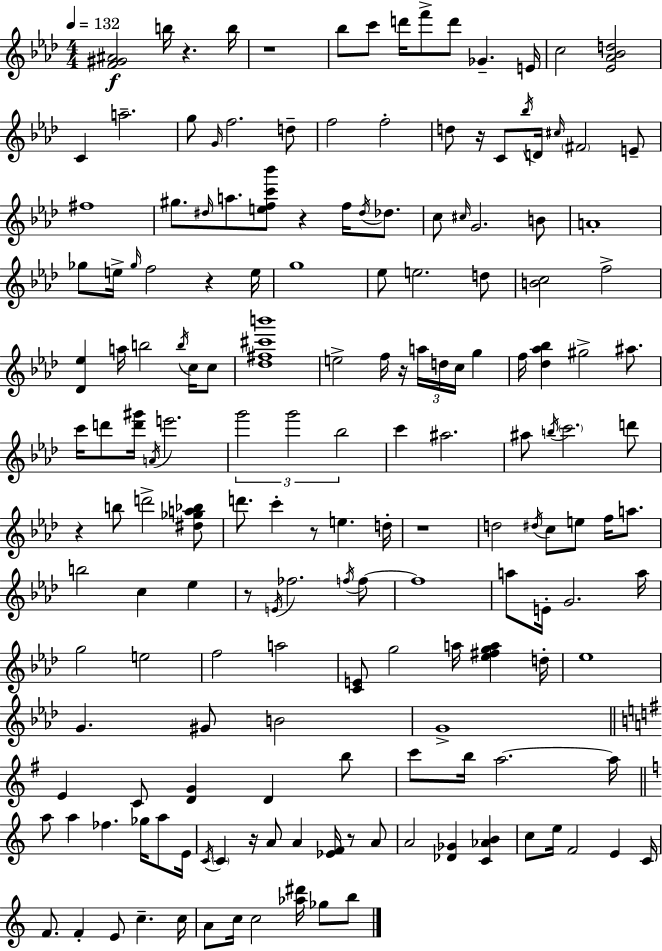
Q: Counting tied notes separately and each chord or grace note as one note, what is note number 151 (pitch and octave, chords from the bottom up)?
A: F4